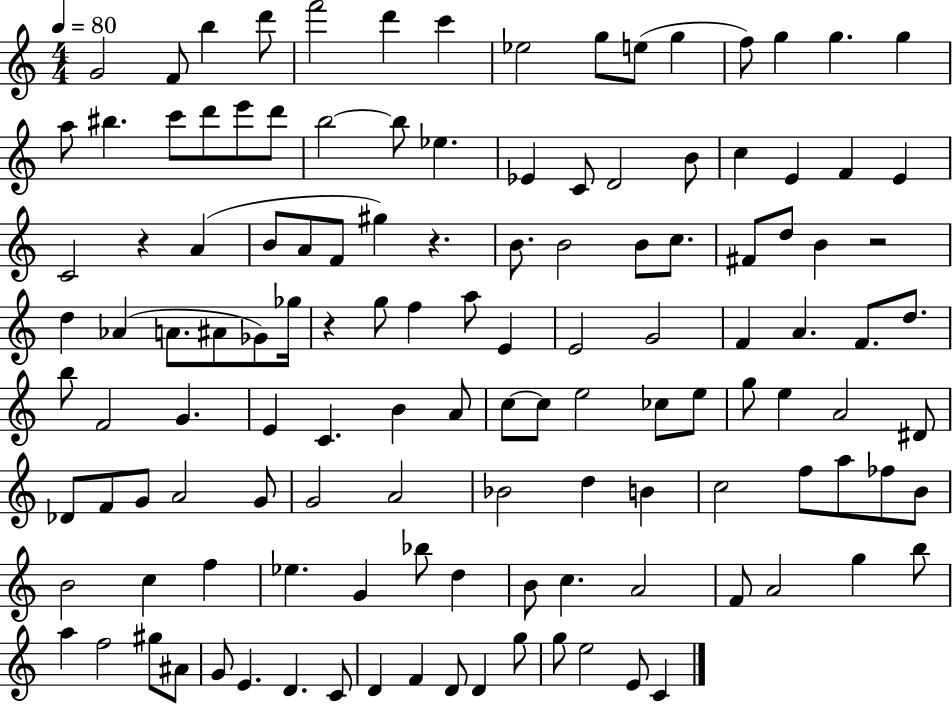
G4/h F4/e B5/q D6/e F6/h D6/q C6/q Eb5/h G5/e E5/e G5/q F5/e G5/q G5/q. G5/q A5/e B#5/q. C6/e D6/e E6/e D6/e B5/h B5/e Eb5/q. Eb4/q C4/e D4/h B4/e C5/q E4/q F4/q E4/q C4/h R/q A4/q B4/e A4/e F4/e G#5/q R/q. B4/e. B4/h B4/e C5/e. F#4/e D5/e B4/q R/h D5/q Ab4/q A4/e. A#4/e Gb4/e Gb5/s R/q G5/e F5/q A5/e E4/q E4/h G4/h F4/q A4/q. F4/e. D5/e. B5/e F4/h G4/q. E4/q C4/q. B4/q A4/e C5/e C5/e E5/h Cb5/e E5/e G5/e E5/q A4/h D#4/e Db4/e F4/e G4/e A4/h G4/e G4/h A4/h Bb4/h D5/q B4/q C5/h F5/e A5/e Fb5/e B4/e B4/h C5/q F5/q Eb5/q. G4/q Bb5/e D5/q B4/e C5/q. A4/h F4/e A4/h G5/q B5/e A5/q F5/h G#5/e A#4/e G4/e E4/q. D4/q. C4/e D4/q F4/q D4/e D4/q G5/e G5/e E5/h E4/e C4/q